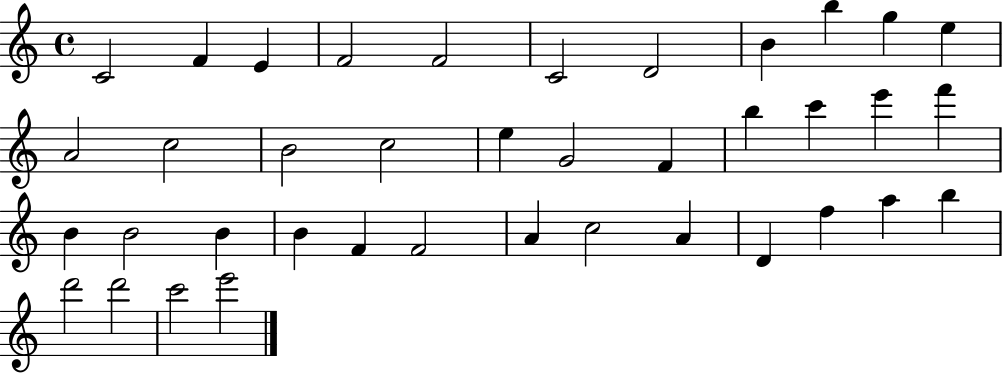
C4/h F4/q E4/q F4/h F4/h C4/h D4/h B4/q B5/q G5/q E5/q A4/h C5/h B4/h C5/h E5/q G4/h F4/q B5/q C6/q E6/q F6/q B4/q B4/h B4/q B4/q F4/q F4/h A4/q C5/h A4/q D4/q F5/q A5/q B5/q D6/h D6/h C6/h E6/h